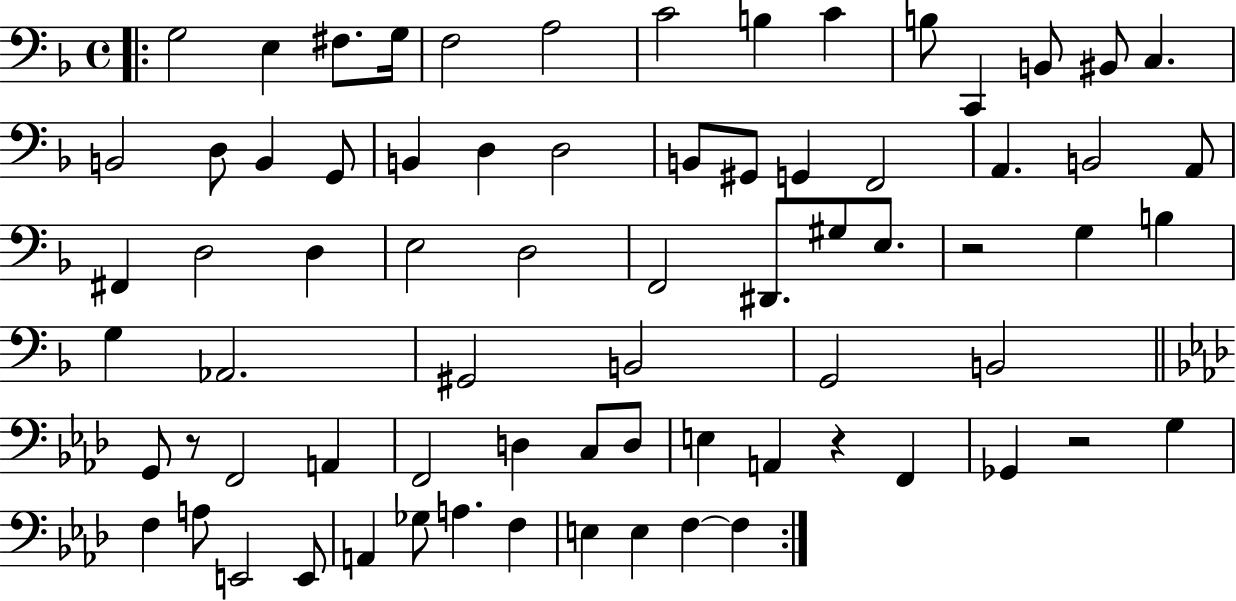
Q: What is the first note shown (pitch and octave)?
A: G3